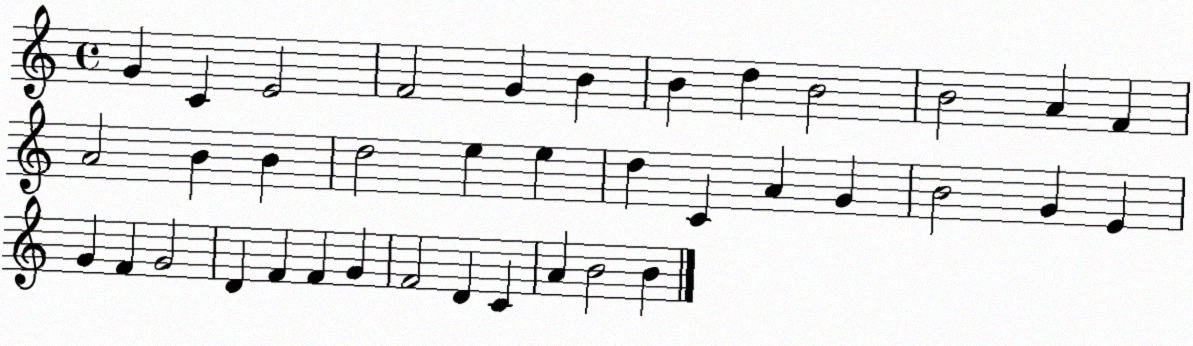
X:1
T:
M:C
L:1/8
K:C
G2 C2 E4 | F4 G2 B2 | B2 d2 B4 | B4 A2 F2 |
A4 B2 B2 | d4 e2 e2 | d2 C2 A2 G2 | B4 G2 E2 |
G2 F2 G4 | D2 F2 F2 G2 | F4 D2 C2 | A2 B4 B2 |]